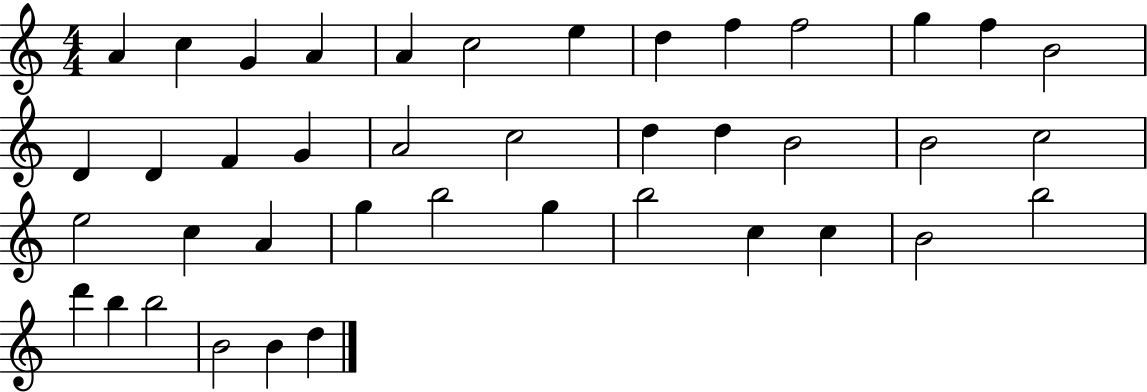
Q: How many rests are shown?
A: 0